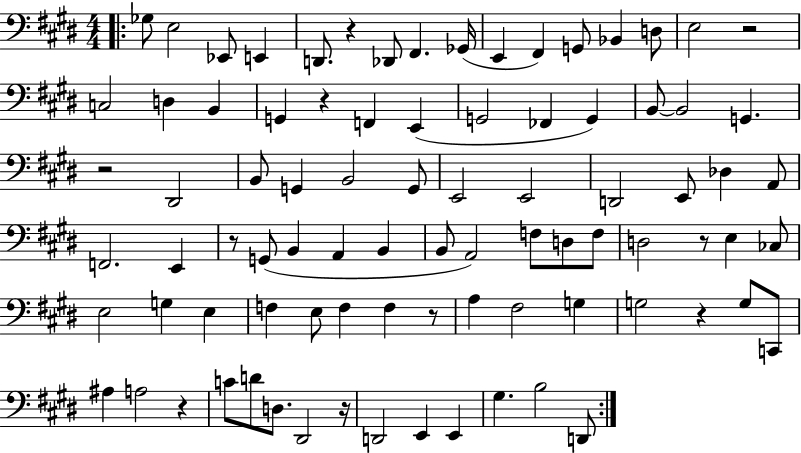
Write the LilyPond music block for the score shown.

{
  \clef bass
  \numericTimeSignature
  \time 4/4
  \key e \major
  \repeat volta 2 { \bar ".|:" ges8 e2 ees,8 e,4 | d,8. r4 des,8 fis,4. ges,16( | e,4 fis,4) g,8 bes,4 d8 | e2 r2 | \break c2 d4 b,4 | g,4 r4 f,4 e,4( | g,2 fes,4 g,4) | b,8~ b,2 g,4. | \break r2 dis,2 | b,8 g,4 b,2 g,8 | e,2 e,2 | d,2 e,8 des4 a,8 | \break f,2. e,4 | r8 g,8( b,4 a,4 b,4 | b,8 a,2) f8 d8 f8 | d2 r8 e4 ces8 | \break e2 g4 e4 | f4 e8 f4 f4 r8 | a4 fis2 g4 | g2 r4 g8 c,8 | \break ais4 a2 r4 | c'8 d'8 d8. dis,2 r16 | d,2 e,4 e,4 | gis4. b2 d,8 | \break }
}